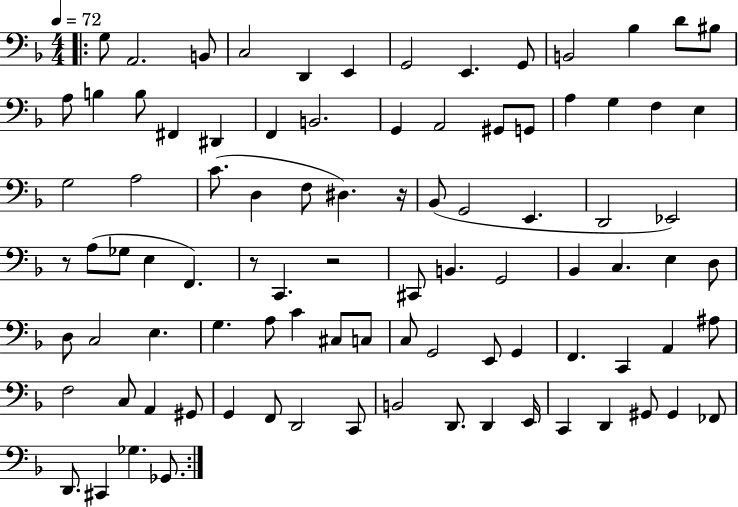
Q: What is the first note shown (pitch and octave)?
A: G3